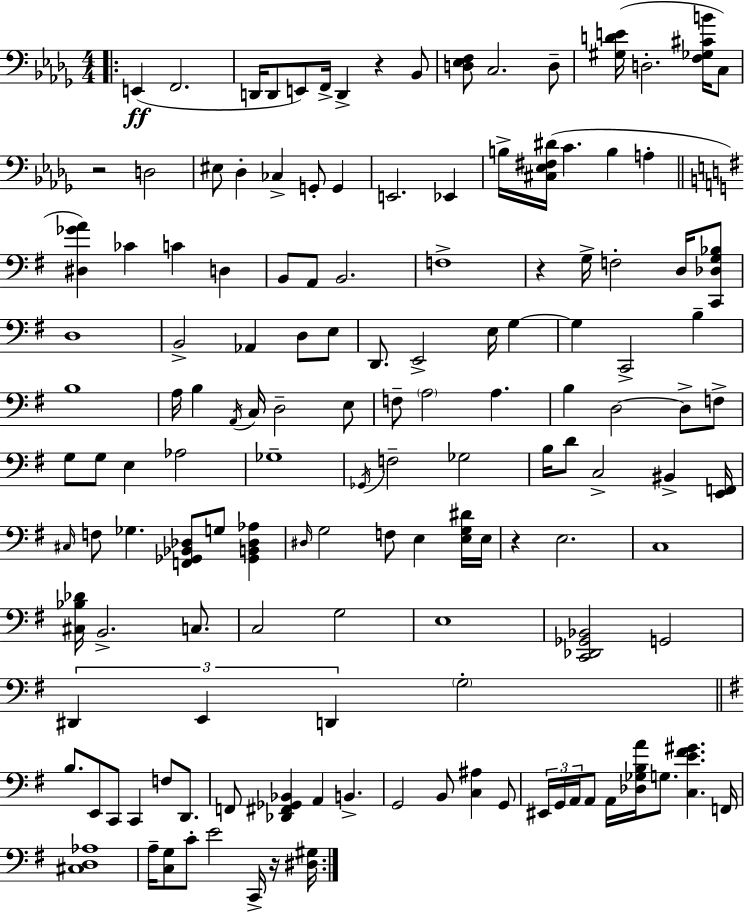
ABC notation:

X:1
T:
M:4/4
L:1/8
K:Bbm clef=bass
|: (!ff!=E,,2 F,,6 | =D,,/2 =D,, =E,,) !accent!F,,/2 !accent!=D,,2 z2 B,, | [=D,E,F,] C,6 !tenuto!=D, | ([^G,=D=E]/2 .=D,6 [F,_G,^C=B]/2 =C,) |
z4 =D,4 | ^E, .D,2 !accent!_C,2 .=G,, =G,,2 | =E,,6 _E,,2 | !accent!=B,/2 ([^C,E,^F,^D]/2 =C3 =B,2 .=A,2 ||
K:Em clef=bass
[^D,_GA]2) _C2 =C2 =D,2 | B,, A,, B,,6 | !accent!=F,8 | z2 !accent!G,/2 .=F,4 D,/2 [C,,_D,G,_B,] |
D,8 | !accent!B,,4 _A,,2 D, E, | D,,3/2 !accent!E,,4 E,/2 G,2- | G,2 !accent!C,,4 !tenuto!B,2 |
B,8 | A,/2 B,2 {/A,,/2} C,/2 !tenuto!D,4 E, | !tenuto!=F, A,4 A,3 | B,2 D,4- !accent!D, !accent!=F, |
G, G, E,2 _A,4 | !tenuto!_G,8 | {/_G,,/2} !tenuto!=F,4 _G,4 | B,/2 D !accent!C,4 !accent!^B,,2 [E,,=F,,]/2 |
{^C,/2} =F, _G,3 [=F,,_G,,_B,,_D,] =G, [_G,,=B,,_D,_A,]2 | {^D,/2} G,4 =F, E,2 [E,G,^D]/2 E,/2 | z2 E,6 | C,8 |
[^C,_B,_D]/2 !accent!=B,,6 =C,3/2 | C,4 G,4 | E,8 | [C,,_D,,_G,,_B,,]4 =G,,4 |
(3^D,,2 E,,2 =D,,2 .G,4 ||
K:Em clef=bass
B,3/2 E,, C,, C,,2 =F, D,,3/2 | =F,, [_D,,^F,,_G,,_B,,]2 A,,2 !accent!=B,,3 | G,,4 B,, [C,^A,]2 G,, | (3^E,,/2 G,,/2 A,,/2 A,, A,,/2 [_D,_G,B,A]/2 =G,3/2 [C,=EF^G]3 =F,,/2 |
[^C,D,_A,]8 | !tenuto!A,/2 [C,G,] .C E4 !accent!C,,/2 z/2 [^D,^G,]/2 :|